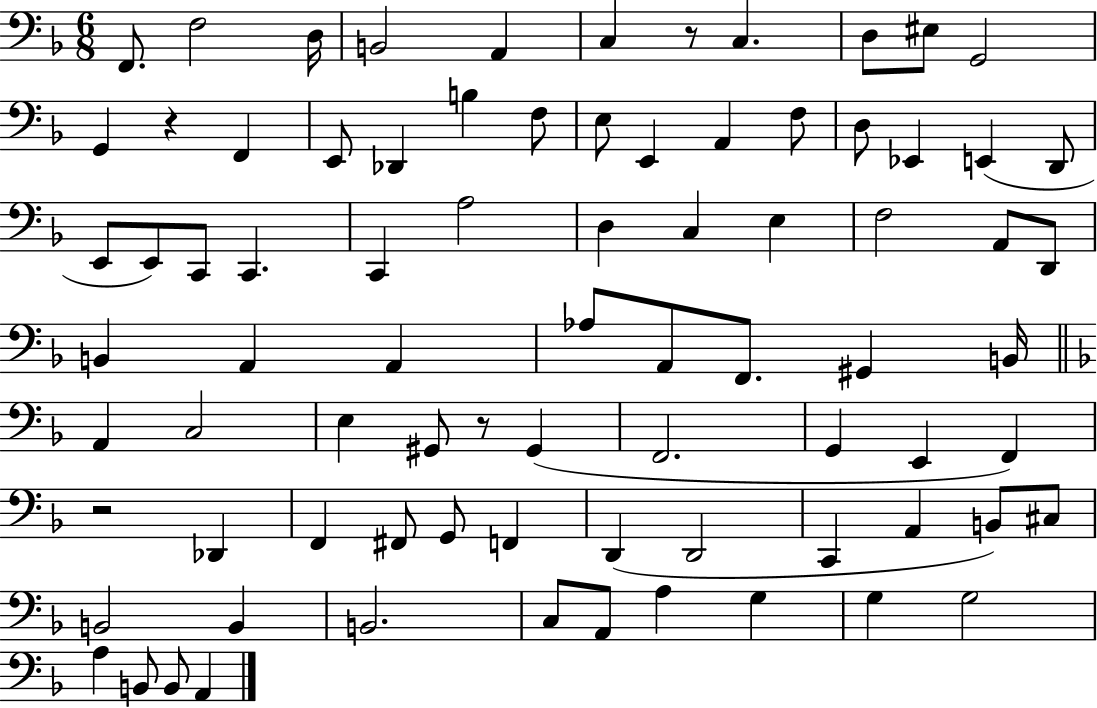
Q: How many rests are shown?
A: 4